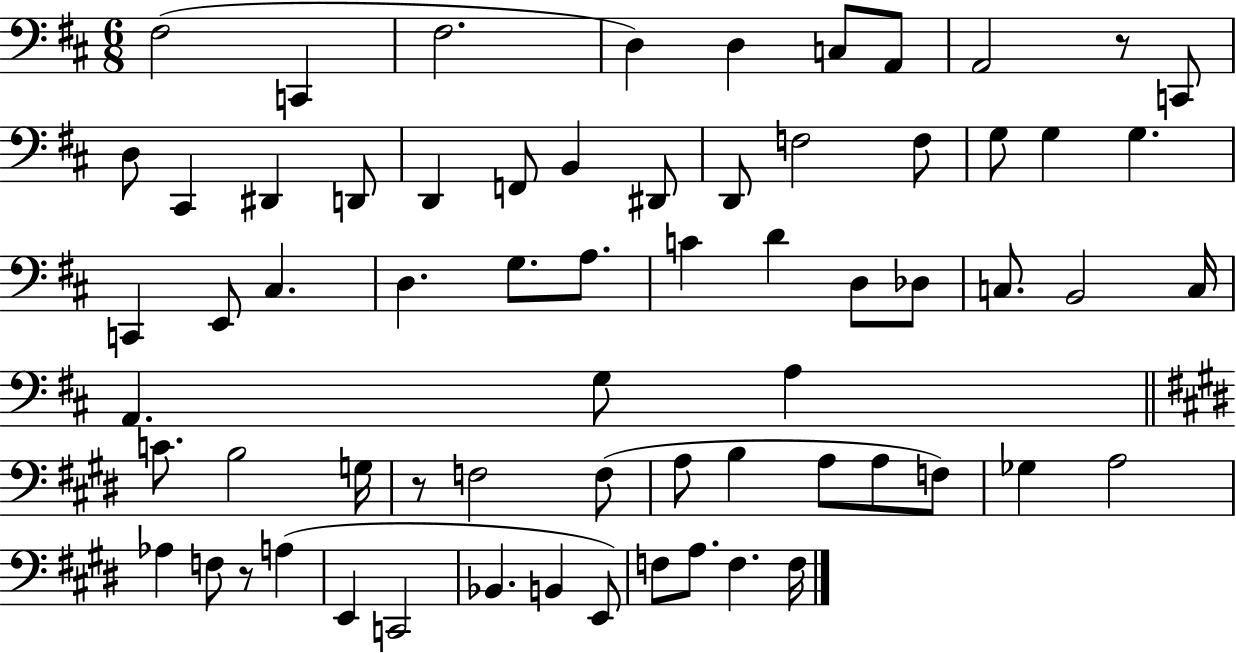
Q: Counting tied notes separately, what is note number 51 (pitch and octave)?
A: A3